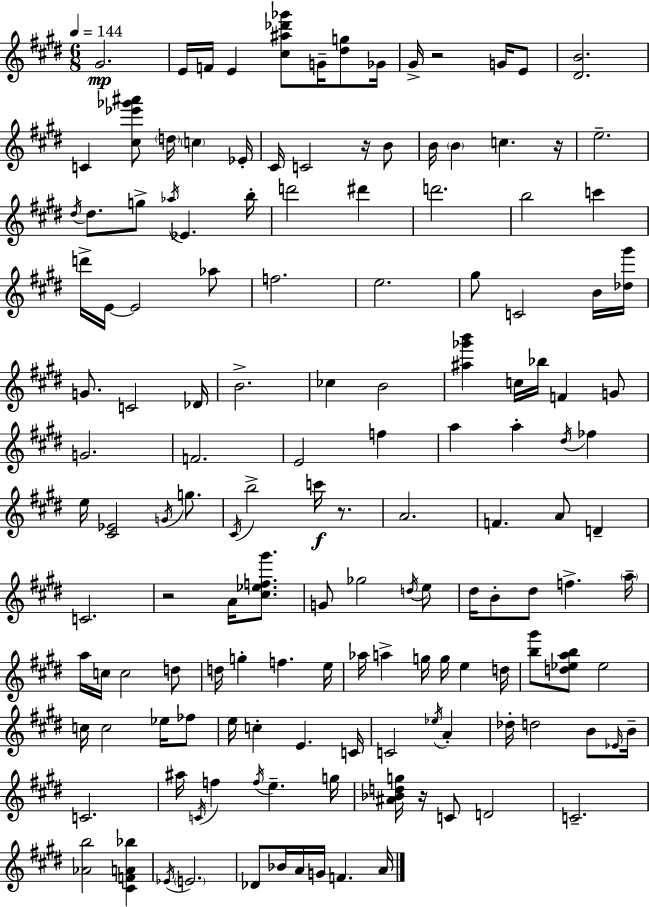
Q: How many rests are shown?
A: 6